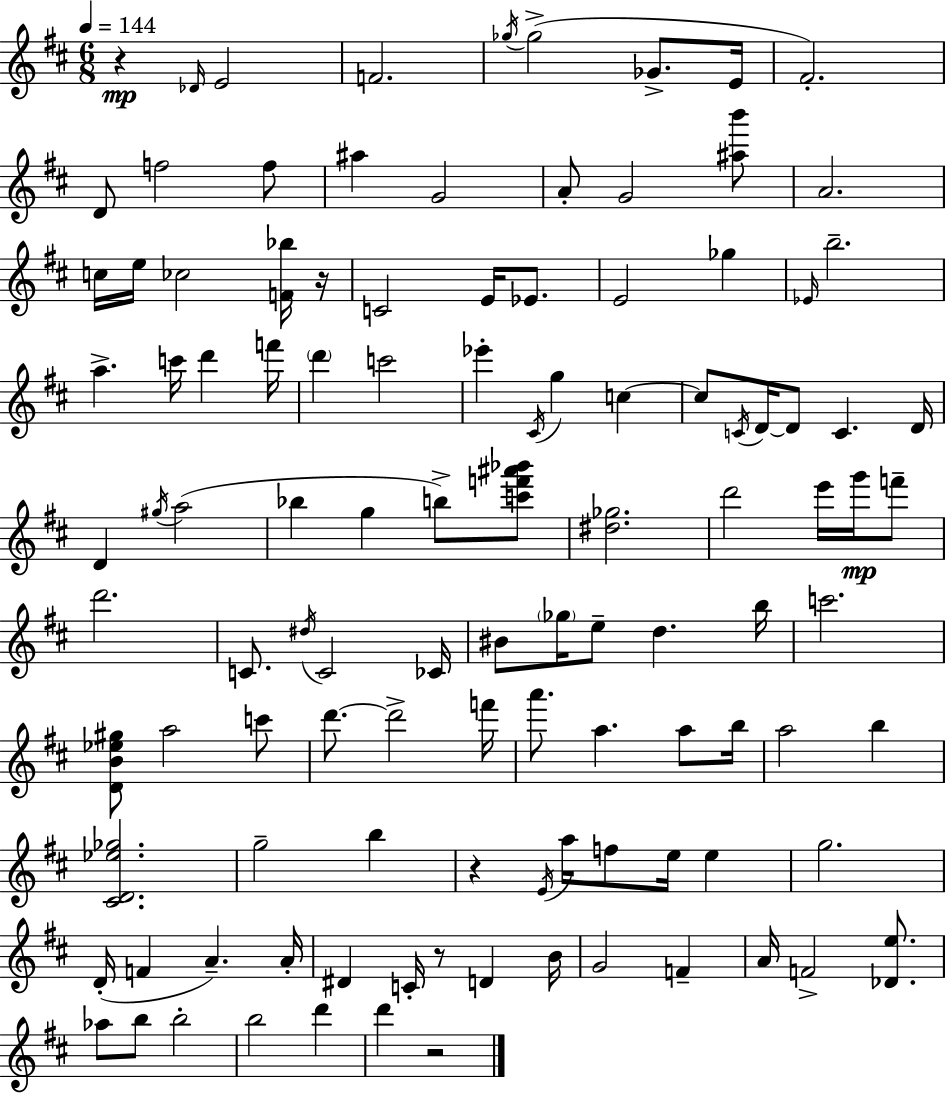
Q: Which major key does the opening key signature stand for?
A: D major